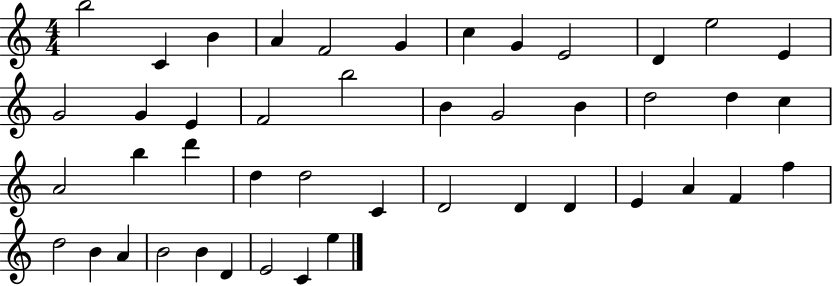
B5/h C4/q B4/q A4/q F4/h G4/q C5/q G4/q E4/h D4/q E5/h E4/q G4/h G4/q E4/q F4/h B5/h B4/q G4/h B4/q D5/h D5/q C5/q A4/h B5/q D6/q D5/q D5/h C4/q D4/h D4/q D4/q E4/q A4/q F4/q F5/q D5/h B4/q A4/q B4/h B4/q D4/q E4/h C4/q E5/q